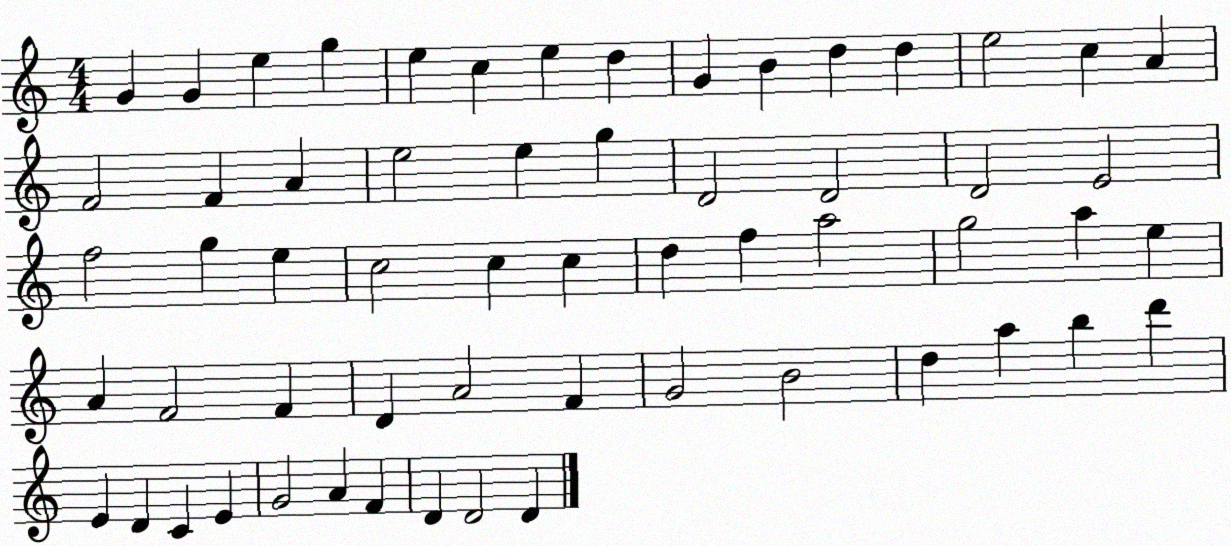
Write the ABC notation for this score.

X:1
T:
M:4/4
L:1/8
K:C
G2 G2 e2 g2 | e2 c2 e2 d2 | G2 B2 d2 d2 | e4 c2 A2 |
F4 F2 A2 | e4 e2 g2 | D4 D4 | D4 E4 |
f4 g2 e2 | c4 c2 c2 | d2 f2 a4 | g4 a2 e2 |
A2 F4 F2 | D2 A4 F2 | G4 B4 | d2 a2 b2 d'2 |
E2 D2 C2 E2 | G4 A2 F2 | D2 D4 D2 |]